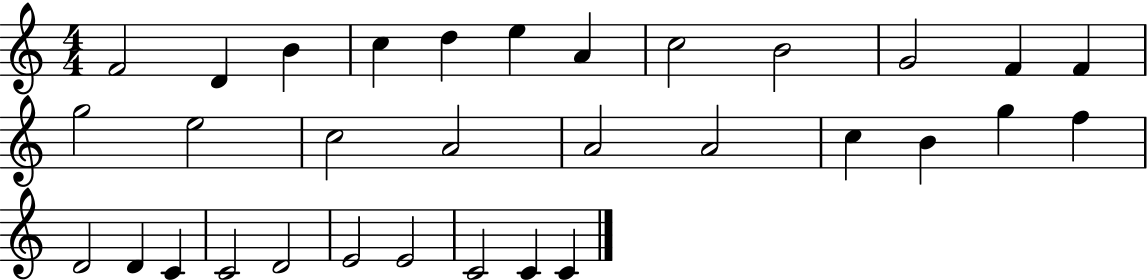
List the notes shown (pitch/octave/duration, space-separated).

F4/h D4/q B4/q C5/q D5/q E5/q A4/q C5/h B4/h G4/h F4/q F4/q G5/h E5/h C5/h A4/h A4/h A4/h C5/q B4/q G5/q F5/q D4/h D4/q C4/q C4/h D4/h E4/h E4/h C4/h C4/q C4/q